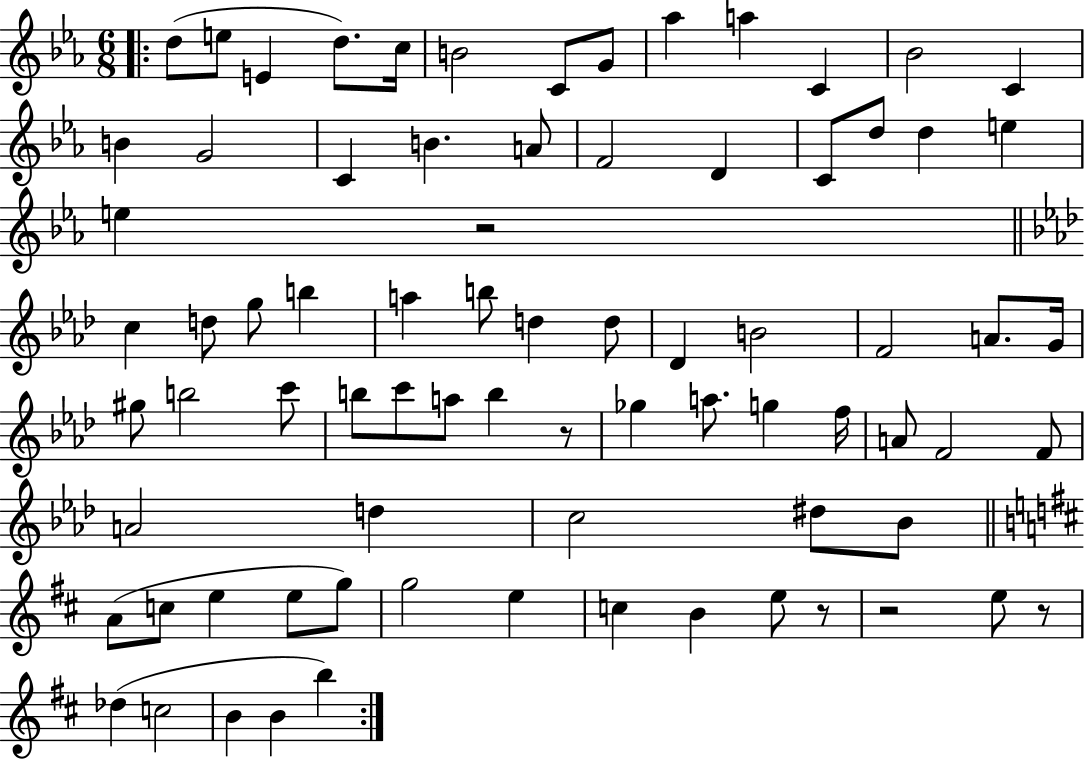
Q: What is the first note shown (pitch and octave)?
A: D5